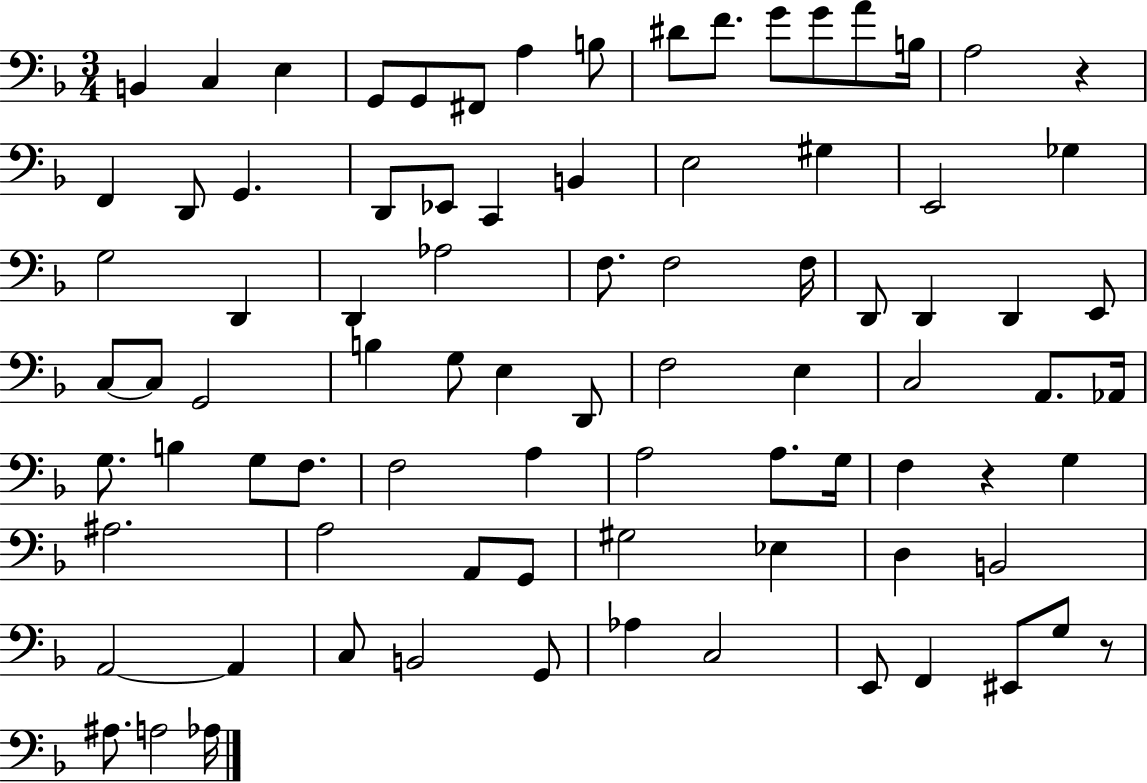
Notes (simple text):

B2/q C3/q E3/q G2/e G2/e F#2/e A3/q B3/e D#4/e F4/e. G4/e G4/e A4/e B3/s A3/h R/q F2/q D2/e G2/q. D2/e Eb2/e C2/q B2/q E3/h G#3/q E2/h Gb3/q G3/h D2/q D2/q Ab3/h F3/e. F3/h F3/s D2/e D2/q D2/q E2/e C3/e C3/e G2/h B3/q G3/e E3/q D2/e F3/h E3/q C3/h A2/e. Ab2/s G3/e. B3/q G3/e F3/e. F3/h A3/q A3/h A3/e. G3/s F3/q R/q G3/q A#3/h. A3/h A2/e G2/e G#3/h Eb3/q D3/q B2/h A2/h A2/q C3/e B2/h G2/e Ab3/q C3/h E2/e F2/q E#2/e G3/e R/e A#3/e. A3/h Ab3/s